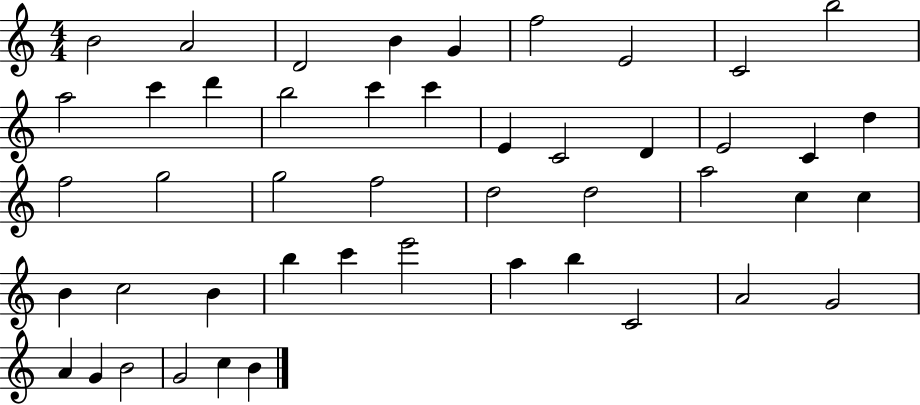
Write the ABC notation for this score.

X:1
T:
M:4/4
L:1/8
K:C
B4 A4 | D4 B2 G2 | f4 E4 | C4 b4 |
a4 c'2 d'2 | b4 c'2 c'2 | E2 C4 D2 | E4 C2 d2 |
f4 g4 | g4 f4 | d4 d4 | a4 c2 c2 |
B2 c4 B2 | b2 c'2 e'4 | a2 b2 C4 | A4 G4 |
A2 G2 B4 | G4 c2 B2 |]